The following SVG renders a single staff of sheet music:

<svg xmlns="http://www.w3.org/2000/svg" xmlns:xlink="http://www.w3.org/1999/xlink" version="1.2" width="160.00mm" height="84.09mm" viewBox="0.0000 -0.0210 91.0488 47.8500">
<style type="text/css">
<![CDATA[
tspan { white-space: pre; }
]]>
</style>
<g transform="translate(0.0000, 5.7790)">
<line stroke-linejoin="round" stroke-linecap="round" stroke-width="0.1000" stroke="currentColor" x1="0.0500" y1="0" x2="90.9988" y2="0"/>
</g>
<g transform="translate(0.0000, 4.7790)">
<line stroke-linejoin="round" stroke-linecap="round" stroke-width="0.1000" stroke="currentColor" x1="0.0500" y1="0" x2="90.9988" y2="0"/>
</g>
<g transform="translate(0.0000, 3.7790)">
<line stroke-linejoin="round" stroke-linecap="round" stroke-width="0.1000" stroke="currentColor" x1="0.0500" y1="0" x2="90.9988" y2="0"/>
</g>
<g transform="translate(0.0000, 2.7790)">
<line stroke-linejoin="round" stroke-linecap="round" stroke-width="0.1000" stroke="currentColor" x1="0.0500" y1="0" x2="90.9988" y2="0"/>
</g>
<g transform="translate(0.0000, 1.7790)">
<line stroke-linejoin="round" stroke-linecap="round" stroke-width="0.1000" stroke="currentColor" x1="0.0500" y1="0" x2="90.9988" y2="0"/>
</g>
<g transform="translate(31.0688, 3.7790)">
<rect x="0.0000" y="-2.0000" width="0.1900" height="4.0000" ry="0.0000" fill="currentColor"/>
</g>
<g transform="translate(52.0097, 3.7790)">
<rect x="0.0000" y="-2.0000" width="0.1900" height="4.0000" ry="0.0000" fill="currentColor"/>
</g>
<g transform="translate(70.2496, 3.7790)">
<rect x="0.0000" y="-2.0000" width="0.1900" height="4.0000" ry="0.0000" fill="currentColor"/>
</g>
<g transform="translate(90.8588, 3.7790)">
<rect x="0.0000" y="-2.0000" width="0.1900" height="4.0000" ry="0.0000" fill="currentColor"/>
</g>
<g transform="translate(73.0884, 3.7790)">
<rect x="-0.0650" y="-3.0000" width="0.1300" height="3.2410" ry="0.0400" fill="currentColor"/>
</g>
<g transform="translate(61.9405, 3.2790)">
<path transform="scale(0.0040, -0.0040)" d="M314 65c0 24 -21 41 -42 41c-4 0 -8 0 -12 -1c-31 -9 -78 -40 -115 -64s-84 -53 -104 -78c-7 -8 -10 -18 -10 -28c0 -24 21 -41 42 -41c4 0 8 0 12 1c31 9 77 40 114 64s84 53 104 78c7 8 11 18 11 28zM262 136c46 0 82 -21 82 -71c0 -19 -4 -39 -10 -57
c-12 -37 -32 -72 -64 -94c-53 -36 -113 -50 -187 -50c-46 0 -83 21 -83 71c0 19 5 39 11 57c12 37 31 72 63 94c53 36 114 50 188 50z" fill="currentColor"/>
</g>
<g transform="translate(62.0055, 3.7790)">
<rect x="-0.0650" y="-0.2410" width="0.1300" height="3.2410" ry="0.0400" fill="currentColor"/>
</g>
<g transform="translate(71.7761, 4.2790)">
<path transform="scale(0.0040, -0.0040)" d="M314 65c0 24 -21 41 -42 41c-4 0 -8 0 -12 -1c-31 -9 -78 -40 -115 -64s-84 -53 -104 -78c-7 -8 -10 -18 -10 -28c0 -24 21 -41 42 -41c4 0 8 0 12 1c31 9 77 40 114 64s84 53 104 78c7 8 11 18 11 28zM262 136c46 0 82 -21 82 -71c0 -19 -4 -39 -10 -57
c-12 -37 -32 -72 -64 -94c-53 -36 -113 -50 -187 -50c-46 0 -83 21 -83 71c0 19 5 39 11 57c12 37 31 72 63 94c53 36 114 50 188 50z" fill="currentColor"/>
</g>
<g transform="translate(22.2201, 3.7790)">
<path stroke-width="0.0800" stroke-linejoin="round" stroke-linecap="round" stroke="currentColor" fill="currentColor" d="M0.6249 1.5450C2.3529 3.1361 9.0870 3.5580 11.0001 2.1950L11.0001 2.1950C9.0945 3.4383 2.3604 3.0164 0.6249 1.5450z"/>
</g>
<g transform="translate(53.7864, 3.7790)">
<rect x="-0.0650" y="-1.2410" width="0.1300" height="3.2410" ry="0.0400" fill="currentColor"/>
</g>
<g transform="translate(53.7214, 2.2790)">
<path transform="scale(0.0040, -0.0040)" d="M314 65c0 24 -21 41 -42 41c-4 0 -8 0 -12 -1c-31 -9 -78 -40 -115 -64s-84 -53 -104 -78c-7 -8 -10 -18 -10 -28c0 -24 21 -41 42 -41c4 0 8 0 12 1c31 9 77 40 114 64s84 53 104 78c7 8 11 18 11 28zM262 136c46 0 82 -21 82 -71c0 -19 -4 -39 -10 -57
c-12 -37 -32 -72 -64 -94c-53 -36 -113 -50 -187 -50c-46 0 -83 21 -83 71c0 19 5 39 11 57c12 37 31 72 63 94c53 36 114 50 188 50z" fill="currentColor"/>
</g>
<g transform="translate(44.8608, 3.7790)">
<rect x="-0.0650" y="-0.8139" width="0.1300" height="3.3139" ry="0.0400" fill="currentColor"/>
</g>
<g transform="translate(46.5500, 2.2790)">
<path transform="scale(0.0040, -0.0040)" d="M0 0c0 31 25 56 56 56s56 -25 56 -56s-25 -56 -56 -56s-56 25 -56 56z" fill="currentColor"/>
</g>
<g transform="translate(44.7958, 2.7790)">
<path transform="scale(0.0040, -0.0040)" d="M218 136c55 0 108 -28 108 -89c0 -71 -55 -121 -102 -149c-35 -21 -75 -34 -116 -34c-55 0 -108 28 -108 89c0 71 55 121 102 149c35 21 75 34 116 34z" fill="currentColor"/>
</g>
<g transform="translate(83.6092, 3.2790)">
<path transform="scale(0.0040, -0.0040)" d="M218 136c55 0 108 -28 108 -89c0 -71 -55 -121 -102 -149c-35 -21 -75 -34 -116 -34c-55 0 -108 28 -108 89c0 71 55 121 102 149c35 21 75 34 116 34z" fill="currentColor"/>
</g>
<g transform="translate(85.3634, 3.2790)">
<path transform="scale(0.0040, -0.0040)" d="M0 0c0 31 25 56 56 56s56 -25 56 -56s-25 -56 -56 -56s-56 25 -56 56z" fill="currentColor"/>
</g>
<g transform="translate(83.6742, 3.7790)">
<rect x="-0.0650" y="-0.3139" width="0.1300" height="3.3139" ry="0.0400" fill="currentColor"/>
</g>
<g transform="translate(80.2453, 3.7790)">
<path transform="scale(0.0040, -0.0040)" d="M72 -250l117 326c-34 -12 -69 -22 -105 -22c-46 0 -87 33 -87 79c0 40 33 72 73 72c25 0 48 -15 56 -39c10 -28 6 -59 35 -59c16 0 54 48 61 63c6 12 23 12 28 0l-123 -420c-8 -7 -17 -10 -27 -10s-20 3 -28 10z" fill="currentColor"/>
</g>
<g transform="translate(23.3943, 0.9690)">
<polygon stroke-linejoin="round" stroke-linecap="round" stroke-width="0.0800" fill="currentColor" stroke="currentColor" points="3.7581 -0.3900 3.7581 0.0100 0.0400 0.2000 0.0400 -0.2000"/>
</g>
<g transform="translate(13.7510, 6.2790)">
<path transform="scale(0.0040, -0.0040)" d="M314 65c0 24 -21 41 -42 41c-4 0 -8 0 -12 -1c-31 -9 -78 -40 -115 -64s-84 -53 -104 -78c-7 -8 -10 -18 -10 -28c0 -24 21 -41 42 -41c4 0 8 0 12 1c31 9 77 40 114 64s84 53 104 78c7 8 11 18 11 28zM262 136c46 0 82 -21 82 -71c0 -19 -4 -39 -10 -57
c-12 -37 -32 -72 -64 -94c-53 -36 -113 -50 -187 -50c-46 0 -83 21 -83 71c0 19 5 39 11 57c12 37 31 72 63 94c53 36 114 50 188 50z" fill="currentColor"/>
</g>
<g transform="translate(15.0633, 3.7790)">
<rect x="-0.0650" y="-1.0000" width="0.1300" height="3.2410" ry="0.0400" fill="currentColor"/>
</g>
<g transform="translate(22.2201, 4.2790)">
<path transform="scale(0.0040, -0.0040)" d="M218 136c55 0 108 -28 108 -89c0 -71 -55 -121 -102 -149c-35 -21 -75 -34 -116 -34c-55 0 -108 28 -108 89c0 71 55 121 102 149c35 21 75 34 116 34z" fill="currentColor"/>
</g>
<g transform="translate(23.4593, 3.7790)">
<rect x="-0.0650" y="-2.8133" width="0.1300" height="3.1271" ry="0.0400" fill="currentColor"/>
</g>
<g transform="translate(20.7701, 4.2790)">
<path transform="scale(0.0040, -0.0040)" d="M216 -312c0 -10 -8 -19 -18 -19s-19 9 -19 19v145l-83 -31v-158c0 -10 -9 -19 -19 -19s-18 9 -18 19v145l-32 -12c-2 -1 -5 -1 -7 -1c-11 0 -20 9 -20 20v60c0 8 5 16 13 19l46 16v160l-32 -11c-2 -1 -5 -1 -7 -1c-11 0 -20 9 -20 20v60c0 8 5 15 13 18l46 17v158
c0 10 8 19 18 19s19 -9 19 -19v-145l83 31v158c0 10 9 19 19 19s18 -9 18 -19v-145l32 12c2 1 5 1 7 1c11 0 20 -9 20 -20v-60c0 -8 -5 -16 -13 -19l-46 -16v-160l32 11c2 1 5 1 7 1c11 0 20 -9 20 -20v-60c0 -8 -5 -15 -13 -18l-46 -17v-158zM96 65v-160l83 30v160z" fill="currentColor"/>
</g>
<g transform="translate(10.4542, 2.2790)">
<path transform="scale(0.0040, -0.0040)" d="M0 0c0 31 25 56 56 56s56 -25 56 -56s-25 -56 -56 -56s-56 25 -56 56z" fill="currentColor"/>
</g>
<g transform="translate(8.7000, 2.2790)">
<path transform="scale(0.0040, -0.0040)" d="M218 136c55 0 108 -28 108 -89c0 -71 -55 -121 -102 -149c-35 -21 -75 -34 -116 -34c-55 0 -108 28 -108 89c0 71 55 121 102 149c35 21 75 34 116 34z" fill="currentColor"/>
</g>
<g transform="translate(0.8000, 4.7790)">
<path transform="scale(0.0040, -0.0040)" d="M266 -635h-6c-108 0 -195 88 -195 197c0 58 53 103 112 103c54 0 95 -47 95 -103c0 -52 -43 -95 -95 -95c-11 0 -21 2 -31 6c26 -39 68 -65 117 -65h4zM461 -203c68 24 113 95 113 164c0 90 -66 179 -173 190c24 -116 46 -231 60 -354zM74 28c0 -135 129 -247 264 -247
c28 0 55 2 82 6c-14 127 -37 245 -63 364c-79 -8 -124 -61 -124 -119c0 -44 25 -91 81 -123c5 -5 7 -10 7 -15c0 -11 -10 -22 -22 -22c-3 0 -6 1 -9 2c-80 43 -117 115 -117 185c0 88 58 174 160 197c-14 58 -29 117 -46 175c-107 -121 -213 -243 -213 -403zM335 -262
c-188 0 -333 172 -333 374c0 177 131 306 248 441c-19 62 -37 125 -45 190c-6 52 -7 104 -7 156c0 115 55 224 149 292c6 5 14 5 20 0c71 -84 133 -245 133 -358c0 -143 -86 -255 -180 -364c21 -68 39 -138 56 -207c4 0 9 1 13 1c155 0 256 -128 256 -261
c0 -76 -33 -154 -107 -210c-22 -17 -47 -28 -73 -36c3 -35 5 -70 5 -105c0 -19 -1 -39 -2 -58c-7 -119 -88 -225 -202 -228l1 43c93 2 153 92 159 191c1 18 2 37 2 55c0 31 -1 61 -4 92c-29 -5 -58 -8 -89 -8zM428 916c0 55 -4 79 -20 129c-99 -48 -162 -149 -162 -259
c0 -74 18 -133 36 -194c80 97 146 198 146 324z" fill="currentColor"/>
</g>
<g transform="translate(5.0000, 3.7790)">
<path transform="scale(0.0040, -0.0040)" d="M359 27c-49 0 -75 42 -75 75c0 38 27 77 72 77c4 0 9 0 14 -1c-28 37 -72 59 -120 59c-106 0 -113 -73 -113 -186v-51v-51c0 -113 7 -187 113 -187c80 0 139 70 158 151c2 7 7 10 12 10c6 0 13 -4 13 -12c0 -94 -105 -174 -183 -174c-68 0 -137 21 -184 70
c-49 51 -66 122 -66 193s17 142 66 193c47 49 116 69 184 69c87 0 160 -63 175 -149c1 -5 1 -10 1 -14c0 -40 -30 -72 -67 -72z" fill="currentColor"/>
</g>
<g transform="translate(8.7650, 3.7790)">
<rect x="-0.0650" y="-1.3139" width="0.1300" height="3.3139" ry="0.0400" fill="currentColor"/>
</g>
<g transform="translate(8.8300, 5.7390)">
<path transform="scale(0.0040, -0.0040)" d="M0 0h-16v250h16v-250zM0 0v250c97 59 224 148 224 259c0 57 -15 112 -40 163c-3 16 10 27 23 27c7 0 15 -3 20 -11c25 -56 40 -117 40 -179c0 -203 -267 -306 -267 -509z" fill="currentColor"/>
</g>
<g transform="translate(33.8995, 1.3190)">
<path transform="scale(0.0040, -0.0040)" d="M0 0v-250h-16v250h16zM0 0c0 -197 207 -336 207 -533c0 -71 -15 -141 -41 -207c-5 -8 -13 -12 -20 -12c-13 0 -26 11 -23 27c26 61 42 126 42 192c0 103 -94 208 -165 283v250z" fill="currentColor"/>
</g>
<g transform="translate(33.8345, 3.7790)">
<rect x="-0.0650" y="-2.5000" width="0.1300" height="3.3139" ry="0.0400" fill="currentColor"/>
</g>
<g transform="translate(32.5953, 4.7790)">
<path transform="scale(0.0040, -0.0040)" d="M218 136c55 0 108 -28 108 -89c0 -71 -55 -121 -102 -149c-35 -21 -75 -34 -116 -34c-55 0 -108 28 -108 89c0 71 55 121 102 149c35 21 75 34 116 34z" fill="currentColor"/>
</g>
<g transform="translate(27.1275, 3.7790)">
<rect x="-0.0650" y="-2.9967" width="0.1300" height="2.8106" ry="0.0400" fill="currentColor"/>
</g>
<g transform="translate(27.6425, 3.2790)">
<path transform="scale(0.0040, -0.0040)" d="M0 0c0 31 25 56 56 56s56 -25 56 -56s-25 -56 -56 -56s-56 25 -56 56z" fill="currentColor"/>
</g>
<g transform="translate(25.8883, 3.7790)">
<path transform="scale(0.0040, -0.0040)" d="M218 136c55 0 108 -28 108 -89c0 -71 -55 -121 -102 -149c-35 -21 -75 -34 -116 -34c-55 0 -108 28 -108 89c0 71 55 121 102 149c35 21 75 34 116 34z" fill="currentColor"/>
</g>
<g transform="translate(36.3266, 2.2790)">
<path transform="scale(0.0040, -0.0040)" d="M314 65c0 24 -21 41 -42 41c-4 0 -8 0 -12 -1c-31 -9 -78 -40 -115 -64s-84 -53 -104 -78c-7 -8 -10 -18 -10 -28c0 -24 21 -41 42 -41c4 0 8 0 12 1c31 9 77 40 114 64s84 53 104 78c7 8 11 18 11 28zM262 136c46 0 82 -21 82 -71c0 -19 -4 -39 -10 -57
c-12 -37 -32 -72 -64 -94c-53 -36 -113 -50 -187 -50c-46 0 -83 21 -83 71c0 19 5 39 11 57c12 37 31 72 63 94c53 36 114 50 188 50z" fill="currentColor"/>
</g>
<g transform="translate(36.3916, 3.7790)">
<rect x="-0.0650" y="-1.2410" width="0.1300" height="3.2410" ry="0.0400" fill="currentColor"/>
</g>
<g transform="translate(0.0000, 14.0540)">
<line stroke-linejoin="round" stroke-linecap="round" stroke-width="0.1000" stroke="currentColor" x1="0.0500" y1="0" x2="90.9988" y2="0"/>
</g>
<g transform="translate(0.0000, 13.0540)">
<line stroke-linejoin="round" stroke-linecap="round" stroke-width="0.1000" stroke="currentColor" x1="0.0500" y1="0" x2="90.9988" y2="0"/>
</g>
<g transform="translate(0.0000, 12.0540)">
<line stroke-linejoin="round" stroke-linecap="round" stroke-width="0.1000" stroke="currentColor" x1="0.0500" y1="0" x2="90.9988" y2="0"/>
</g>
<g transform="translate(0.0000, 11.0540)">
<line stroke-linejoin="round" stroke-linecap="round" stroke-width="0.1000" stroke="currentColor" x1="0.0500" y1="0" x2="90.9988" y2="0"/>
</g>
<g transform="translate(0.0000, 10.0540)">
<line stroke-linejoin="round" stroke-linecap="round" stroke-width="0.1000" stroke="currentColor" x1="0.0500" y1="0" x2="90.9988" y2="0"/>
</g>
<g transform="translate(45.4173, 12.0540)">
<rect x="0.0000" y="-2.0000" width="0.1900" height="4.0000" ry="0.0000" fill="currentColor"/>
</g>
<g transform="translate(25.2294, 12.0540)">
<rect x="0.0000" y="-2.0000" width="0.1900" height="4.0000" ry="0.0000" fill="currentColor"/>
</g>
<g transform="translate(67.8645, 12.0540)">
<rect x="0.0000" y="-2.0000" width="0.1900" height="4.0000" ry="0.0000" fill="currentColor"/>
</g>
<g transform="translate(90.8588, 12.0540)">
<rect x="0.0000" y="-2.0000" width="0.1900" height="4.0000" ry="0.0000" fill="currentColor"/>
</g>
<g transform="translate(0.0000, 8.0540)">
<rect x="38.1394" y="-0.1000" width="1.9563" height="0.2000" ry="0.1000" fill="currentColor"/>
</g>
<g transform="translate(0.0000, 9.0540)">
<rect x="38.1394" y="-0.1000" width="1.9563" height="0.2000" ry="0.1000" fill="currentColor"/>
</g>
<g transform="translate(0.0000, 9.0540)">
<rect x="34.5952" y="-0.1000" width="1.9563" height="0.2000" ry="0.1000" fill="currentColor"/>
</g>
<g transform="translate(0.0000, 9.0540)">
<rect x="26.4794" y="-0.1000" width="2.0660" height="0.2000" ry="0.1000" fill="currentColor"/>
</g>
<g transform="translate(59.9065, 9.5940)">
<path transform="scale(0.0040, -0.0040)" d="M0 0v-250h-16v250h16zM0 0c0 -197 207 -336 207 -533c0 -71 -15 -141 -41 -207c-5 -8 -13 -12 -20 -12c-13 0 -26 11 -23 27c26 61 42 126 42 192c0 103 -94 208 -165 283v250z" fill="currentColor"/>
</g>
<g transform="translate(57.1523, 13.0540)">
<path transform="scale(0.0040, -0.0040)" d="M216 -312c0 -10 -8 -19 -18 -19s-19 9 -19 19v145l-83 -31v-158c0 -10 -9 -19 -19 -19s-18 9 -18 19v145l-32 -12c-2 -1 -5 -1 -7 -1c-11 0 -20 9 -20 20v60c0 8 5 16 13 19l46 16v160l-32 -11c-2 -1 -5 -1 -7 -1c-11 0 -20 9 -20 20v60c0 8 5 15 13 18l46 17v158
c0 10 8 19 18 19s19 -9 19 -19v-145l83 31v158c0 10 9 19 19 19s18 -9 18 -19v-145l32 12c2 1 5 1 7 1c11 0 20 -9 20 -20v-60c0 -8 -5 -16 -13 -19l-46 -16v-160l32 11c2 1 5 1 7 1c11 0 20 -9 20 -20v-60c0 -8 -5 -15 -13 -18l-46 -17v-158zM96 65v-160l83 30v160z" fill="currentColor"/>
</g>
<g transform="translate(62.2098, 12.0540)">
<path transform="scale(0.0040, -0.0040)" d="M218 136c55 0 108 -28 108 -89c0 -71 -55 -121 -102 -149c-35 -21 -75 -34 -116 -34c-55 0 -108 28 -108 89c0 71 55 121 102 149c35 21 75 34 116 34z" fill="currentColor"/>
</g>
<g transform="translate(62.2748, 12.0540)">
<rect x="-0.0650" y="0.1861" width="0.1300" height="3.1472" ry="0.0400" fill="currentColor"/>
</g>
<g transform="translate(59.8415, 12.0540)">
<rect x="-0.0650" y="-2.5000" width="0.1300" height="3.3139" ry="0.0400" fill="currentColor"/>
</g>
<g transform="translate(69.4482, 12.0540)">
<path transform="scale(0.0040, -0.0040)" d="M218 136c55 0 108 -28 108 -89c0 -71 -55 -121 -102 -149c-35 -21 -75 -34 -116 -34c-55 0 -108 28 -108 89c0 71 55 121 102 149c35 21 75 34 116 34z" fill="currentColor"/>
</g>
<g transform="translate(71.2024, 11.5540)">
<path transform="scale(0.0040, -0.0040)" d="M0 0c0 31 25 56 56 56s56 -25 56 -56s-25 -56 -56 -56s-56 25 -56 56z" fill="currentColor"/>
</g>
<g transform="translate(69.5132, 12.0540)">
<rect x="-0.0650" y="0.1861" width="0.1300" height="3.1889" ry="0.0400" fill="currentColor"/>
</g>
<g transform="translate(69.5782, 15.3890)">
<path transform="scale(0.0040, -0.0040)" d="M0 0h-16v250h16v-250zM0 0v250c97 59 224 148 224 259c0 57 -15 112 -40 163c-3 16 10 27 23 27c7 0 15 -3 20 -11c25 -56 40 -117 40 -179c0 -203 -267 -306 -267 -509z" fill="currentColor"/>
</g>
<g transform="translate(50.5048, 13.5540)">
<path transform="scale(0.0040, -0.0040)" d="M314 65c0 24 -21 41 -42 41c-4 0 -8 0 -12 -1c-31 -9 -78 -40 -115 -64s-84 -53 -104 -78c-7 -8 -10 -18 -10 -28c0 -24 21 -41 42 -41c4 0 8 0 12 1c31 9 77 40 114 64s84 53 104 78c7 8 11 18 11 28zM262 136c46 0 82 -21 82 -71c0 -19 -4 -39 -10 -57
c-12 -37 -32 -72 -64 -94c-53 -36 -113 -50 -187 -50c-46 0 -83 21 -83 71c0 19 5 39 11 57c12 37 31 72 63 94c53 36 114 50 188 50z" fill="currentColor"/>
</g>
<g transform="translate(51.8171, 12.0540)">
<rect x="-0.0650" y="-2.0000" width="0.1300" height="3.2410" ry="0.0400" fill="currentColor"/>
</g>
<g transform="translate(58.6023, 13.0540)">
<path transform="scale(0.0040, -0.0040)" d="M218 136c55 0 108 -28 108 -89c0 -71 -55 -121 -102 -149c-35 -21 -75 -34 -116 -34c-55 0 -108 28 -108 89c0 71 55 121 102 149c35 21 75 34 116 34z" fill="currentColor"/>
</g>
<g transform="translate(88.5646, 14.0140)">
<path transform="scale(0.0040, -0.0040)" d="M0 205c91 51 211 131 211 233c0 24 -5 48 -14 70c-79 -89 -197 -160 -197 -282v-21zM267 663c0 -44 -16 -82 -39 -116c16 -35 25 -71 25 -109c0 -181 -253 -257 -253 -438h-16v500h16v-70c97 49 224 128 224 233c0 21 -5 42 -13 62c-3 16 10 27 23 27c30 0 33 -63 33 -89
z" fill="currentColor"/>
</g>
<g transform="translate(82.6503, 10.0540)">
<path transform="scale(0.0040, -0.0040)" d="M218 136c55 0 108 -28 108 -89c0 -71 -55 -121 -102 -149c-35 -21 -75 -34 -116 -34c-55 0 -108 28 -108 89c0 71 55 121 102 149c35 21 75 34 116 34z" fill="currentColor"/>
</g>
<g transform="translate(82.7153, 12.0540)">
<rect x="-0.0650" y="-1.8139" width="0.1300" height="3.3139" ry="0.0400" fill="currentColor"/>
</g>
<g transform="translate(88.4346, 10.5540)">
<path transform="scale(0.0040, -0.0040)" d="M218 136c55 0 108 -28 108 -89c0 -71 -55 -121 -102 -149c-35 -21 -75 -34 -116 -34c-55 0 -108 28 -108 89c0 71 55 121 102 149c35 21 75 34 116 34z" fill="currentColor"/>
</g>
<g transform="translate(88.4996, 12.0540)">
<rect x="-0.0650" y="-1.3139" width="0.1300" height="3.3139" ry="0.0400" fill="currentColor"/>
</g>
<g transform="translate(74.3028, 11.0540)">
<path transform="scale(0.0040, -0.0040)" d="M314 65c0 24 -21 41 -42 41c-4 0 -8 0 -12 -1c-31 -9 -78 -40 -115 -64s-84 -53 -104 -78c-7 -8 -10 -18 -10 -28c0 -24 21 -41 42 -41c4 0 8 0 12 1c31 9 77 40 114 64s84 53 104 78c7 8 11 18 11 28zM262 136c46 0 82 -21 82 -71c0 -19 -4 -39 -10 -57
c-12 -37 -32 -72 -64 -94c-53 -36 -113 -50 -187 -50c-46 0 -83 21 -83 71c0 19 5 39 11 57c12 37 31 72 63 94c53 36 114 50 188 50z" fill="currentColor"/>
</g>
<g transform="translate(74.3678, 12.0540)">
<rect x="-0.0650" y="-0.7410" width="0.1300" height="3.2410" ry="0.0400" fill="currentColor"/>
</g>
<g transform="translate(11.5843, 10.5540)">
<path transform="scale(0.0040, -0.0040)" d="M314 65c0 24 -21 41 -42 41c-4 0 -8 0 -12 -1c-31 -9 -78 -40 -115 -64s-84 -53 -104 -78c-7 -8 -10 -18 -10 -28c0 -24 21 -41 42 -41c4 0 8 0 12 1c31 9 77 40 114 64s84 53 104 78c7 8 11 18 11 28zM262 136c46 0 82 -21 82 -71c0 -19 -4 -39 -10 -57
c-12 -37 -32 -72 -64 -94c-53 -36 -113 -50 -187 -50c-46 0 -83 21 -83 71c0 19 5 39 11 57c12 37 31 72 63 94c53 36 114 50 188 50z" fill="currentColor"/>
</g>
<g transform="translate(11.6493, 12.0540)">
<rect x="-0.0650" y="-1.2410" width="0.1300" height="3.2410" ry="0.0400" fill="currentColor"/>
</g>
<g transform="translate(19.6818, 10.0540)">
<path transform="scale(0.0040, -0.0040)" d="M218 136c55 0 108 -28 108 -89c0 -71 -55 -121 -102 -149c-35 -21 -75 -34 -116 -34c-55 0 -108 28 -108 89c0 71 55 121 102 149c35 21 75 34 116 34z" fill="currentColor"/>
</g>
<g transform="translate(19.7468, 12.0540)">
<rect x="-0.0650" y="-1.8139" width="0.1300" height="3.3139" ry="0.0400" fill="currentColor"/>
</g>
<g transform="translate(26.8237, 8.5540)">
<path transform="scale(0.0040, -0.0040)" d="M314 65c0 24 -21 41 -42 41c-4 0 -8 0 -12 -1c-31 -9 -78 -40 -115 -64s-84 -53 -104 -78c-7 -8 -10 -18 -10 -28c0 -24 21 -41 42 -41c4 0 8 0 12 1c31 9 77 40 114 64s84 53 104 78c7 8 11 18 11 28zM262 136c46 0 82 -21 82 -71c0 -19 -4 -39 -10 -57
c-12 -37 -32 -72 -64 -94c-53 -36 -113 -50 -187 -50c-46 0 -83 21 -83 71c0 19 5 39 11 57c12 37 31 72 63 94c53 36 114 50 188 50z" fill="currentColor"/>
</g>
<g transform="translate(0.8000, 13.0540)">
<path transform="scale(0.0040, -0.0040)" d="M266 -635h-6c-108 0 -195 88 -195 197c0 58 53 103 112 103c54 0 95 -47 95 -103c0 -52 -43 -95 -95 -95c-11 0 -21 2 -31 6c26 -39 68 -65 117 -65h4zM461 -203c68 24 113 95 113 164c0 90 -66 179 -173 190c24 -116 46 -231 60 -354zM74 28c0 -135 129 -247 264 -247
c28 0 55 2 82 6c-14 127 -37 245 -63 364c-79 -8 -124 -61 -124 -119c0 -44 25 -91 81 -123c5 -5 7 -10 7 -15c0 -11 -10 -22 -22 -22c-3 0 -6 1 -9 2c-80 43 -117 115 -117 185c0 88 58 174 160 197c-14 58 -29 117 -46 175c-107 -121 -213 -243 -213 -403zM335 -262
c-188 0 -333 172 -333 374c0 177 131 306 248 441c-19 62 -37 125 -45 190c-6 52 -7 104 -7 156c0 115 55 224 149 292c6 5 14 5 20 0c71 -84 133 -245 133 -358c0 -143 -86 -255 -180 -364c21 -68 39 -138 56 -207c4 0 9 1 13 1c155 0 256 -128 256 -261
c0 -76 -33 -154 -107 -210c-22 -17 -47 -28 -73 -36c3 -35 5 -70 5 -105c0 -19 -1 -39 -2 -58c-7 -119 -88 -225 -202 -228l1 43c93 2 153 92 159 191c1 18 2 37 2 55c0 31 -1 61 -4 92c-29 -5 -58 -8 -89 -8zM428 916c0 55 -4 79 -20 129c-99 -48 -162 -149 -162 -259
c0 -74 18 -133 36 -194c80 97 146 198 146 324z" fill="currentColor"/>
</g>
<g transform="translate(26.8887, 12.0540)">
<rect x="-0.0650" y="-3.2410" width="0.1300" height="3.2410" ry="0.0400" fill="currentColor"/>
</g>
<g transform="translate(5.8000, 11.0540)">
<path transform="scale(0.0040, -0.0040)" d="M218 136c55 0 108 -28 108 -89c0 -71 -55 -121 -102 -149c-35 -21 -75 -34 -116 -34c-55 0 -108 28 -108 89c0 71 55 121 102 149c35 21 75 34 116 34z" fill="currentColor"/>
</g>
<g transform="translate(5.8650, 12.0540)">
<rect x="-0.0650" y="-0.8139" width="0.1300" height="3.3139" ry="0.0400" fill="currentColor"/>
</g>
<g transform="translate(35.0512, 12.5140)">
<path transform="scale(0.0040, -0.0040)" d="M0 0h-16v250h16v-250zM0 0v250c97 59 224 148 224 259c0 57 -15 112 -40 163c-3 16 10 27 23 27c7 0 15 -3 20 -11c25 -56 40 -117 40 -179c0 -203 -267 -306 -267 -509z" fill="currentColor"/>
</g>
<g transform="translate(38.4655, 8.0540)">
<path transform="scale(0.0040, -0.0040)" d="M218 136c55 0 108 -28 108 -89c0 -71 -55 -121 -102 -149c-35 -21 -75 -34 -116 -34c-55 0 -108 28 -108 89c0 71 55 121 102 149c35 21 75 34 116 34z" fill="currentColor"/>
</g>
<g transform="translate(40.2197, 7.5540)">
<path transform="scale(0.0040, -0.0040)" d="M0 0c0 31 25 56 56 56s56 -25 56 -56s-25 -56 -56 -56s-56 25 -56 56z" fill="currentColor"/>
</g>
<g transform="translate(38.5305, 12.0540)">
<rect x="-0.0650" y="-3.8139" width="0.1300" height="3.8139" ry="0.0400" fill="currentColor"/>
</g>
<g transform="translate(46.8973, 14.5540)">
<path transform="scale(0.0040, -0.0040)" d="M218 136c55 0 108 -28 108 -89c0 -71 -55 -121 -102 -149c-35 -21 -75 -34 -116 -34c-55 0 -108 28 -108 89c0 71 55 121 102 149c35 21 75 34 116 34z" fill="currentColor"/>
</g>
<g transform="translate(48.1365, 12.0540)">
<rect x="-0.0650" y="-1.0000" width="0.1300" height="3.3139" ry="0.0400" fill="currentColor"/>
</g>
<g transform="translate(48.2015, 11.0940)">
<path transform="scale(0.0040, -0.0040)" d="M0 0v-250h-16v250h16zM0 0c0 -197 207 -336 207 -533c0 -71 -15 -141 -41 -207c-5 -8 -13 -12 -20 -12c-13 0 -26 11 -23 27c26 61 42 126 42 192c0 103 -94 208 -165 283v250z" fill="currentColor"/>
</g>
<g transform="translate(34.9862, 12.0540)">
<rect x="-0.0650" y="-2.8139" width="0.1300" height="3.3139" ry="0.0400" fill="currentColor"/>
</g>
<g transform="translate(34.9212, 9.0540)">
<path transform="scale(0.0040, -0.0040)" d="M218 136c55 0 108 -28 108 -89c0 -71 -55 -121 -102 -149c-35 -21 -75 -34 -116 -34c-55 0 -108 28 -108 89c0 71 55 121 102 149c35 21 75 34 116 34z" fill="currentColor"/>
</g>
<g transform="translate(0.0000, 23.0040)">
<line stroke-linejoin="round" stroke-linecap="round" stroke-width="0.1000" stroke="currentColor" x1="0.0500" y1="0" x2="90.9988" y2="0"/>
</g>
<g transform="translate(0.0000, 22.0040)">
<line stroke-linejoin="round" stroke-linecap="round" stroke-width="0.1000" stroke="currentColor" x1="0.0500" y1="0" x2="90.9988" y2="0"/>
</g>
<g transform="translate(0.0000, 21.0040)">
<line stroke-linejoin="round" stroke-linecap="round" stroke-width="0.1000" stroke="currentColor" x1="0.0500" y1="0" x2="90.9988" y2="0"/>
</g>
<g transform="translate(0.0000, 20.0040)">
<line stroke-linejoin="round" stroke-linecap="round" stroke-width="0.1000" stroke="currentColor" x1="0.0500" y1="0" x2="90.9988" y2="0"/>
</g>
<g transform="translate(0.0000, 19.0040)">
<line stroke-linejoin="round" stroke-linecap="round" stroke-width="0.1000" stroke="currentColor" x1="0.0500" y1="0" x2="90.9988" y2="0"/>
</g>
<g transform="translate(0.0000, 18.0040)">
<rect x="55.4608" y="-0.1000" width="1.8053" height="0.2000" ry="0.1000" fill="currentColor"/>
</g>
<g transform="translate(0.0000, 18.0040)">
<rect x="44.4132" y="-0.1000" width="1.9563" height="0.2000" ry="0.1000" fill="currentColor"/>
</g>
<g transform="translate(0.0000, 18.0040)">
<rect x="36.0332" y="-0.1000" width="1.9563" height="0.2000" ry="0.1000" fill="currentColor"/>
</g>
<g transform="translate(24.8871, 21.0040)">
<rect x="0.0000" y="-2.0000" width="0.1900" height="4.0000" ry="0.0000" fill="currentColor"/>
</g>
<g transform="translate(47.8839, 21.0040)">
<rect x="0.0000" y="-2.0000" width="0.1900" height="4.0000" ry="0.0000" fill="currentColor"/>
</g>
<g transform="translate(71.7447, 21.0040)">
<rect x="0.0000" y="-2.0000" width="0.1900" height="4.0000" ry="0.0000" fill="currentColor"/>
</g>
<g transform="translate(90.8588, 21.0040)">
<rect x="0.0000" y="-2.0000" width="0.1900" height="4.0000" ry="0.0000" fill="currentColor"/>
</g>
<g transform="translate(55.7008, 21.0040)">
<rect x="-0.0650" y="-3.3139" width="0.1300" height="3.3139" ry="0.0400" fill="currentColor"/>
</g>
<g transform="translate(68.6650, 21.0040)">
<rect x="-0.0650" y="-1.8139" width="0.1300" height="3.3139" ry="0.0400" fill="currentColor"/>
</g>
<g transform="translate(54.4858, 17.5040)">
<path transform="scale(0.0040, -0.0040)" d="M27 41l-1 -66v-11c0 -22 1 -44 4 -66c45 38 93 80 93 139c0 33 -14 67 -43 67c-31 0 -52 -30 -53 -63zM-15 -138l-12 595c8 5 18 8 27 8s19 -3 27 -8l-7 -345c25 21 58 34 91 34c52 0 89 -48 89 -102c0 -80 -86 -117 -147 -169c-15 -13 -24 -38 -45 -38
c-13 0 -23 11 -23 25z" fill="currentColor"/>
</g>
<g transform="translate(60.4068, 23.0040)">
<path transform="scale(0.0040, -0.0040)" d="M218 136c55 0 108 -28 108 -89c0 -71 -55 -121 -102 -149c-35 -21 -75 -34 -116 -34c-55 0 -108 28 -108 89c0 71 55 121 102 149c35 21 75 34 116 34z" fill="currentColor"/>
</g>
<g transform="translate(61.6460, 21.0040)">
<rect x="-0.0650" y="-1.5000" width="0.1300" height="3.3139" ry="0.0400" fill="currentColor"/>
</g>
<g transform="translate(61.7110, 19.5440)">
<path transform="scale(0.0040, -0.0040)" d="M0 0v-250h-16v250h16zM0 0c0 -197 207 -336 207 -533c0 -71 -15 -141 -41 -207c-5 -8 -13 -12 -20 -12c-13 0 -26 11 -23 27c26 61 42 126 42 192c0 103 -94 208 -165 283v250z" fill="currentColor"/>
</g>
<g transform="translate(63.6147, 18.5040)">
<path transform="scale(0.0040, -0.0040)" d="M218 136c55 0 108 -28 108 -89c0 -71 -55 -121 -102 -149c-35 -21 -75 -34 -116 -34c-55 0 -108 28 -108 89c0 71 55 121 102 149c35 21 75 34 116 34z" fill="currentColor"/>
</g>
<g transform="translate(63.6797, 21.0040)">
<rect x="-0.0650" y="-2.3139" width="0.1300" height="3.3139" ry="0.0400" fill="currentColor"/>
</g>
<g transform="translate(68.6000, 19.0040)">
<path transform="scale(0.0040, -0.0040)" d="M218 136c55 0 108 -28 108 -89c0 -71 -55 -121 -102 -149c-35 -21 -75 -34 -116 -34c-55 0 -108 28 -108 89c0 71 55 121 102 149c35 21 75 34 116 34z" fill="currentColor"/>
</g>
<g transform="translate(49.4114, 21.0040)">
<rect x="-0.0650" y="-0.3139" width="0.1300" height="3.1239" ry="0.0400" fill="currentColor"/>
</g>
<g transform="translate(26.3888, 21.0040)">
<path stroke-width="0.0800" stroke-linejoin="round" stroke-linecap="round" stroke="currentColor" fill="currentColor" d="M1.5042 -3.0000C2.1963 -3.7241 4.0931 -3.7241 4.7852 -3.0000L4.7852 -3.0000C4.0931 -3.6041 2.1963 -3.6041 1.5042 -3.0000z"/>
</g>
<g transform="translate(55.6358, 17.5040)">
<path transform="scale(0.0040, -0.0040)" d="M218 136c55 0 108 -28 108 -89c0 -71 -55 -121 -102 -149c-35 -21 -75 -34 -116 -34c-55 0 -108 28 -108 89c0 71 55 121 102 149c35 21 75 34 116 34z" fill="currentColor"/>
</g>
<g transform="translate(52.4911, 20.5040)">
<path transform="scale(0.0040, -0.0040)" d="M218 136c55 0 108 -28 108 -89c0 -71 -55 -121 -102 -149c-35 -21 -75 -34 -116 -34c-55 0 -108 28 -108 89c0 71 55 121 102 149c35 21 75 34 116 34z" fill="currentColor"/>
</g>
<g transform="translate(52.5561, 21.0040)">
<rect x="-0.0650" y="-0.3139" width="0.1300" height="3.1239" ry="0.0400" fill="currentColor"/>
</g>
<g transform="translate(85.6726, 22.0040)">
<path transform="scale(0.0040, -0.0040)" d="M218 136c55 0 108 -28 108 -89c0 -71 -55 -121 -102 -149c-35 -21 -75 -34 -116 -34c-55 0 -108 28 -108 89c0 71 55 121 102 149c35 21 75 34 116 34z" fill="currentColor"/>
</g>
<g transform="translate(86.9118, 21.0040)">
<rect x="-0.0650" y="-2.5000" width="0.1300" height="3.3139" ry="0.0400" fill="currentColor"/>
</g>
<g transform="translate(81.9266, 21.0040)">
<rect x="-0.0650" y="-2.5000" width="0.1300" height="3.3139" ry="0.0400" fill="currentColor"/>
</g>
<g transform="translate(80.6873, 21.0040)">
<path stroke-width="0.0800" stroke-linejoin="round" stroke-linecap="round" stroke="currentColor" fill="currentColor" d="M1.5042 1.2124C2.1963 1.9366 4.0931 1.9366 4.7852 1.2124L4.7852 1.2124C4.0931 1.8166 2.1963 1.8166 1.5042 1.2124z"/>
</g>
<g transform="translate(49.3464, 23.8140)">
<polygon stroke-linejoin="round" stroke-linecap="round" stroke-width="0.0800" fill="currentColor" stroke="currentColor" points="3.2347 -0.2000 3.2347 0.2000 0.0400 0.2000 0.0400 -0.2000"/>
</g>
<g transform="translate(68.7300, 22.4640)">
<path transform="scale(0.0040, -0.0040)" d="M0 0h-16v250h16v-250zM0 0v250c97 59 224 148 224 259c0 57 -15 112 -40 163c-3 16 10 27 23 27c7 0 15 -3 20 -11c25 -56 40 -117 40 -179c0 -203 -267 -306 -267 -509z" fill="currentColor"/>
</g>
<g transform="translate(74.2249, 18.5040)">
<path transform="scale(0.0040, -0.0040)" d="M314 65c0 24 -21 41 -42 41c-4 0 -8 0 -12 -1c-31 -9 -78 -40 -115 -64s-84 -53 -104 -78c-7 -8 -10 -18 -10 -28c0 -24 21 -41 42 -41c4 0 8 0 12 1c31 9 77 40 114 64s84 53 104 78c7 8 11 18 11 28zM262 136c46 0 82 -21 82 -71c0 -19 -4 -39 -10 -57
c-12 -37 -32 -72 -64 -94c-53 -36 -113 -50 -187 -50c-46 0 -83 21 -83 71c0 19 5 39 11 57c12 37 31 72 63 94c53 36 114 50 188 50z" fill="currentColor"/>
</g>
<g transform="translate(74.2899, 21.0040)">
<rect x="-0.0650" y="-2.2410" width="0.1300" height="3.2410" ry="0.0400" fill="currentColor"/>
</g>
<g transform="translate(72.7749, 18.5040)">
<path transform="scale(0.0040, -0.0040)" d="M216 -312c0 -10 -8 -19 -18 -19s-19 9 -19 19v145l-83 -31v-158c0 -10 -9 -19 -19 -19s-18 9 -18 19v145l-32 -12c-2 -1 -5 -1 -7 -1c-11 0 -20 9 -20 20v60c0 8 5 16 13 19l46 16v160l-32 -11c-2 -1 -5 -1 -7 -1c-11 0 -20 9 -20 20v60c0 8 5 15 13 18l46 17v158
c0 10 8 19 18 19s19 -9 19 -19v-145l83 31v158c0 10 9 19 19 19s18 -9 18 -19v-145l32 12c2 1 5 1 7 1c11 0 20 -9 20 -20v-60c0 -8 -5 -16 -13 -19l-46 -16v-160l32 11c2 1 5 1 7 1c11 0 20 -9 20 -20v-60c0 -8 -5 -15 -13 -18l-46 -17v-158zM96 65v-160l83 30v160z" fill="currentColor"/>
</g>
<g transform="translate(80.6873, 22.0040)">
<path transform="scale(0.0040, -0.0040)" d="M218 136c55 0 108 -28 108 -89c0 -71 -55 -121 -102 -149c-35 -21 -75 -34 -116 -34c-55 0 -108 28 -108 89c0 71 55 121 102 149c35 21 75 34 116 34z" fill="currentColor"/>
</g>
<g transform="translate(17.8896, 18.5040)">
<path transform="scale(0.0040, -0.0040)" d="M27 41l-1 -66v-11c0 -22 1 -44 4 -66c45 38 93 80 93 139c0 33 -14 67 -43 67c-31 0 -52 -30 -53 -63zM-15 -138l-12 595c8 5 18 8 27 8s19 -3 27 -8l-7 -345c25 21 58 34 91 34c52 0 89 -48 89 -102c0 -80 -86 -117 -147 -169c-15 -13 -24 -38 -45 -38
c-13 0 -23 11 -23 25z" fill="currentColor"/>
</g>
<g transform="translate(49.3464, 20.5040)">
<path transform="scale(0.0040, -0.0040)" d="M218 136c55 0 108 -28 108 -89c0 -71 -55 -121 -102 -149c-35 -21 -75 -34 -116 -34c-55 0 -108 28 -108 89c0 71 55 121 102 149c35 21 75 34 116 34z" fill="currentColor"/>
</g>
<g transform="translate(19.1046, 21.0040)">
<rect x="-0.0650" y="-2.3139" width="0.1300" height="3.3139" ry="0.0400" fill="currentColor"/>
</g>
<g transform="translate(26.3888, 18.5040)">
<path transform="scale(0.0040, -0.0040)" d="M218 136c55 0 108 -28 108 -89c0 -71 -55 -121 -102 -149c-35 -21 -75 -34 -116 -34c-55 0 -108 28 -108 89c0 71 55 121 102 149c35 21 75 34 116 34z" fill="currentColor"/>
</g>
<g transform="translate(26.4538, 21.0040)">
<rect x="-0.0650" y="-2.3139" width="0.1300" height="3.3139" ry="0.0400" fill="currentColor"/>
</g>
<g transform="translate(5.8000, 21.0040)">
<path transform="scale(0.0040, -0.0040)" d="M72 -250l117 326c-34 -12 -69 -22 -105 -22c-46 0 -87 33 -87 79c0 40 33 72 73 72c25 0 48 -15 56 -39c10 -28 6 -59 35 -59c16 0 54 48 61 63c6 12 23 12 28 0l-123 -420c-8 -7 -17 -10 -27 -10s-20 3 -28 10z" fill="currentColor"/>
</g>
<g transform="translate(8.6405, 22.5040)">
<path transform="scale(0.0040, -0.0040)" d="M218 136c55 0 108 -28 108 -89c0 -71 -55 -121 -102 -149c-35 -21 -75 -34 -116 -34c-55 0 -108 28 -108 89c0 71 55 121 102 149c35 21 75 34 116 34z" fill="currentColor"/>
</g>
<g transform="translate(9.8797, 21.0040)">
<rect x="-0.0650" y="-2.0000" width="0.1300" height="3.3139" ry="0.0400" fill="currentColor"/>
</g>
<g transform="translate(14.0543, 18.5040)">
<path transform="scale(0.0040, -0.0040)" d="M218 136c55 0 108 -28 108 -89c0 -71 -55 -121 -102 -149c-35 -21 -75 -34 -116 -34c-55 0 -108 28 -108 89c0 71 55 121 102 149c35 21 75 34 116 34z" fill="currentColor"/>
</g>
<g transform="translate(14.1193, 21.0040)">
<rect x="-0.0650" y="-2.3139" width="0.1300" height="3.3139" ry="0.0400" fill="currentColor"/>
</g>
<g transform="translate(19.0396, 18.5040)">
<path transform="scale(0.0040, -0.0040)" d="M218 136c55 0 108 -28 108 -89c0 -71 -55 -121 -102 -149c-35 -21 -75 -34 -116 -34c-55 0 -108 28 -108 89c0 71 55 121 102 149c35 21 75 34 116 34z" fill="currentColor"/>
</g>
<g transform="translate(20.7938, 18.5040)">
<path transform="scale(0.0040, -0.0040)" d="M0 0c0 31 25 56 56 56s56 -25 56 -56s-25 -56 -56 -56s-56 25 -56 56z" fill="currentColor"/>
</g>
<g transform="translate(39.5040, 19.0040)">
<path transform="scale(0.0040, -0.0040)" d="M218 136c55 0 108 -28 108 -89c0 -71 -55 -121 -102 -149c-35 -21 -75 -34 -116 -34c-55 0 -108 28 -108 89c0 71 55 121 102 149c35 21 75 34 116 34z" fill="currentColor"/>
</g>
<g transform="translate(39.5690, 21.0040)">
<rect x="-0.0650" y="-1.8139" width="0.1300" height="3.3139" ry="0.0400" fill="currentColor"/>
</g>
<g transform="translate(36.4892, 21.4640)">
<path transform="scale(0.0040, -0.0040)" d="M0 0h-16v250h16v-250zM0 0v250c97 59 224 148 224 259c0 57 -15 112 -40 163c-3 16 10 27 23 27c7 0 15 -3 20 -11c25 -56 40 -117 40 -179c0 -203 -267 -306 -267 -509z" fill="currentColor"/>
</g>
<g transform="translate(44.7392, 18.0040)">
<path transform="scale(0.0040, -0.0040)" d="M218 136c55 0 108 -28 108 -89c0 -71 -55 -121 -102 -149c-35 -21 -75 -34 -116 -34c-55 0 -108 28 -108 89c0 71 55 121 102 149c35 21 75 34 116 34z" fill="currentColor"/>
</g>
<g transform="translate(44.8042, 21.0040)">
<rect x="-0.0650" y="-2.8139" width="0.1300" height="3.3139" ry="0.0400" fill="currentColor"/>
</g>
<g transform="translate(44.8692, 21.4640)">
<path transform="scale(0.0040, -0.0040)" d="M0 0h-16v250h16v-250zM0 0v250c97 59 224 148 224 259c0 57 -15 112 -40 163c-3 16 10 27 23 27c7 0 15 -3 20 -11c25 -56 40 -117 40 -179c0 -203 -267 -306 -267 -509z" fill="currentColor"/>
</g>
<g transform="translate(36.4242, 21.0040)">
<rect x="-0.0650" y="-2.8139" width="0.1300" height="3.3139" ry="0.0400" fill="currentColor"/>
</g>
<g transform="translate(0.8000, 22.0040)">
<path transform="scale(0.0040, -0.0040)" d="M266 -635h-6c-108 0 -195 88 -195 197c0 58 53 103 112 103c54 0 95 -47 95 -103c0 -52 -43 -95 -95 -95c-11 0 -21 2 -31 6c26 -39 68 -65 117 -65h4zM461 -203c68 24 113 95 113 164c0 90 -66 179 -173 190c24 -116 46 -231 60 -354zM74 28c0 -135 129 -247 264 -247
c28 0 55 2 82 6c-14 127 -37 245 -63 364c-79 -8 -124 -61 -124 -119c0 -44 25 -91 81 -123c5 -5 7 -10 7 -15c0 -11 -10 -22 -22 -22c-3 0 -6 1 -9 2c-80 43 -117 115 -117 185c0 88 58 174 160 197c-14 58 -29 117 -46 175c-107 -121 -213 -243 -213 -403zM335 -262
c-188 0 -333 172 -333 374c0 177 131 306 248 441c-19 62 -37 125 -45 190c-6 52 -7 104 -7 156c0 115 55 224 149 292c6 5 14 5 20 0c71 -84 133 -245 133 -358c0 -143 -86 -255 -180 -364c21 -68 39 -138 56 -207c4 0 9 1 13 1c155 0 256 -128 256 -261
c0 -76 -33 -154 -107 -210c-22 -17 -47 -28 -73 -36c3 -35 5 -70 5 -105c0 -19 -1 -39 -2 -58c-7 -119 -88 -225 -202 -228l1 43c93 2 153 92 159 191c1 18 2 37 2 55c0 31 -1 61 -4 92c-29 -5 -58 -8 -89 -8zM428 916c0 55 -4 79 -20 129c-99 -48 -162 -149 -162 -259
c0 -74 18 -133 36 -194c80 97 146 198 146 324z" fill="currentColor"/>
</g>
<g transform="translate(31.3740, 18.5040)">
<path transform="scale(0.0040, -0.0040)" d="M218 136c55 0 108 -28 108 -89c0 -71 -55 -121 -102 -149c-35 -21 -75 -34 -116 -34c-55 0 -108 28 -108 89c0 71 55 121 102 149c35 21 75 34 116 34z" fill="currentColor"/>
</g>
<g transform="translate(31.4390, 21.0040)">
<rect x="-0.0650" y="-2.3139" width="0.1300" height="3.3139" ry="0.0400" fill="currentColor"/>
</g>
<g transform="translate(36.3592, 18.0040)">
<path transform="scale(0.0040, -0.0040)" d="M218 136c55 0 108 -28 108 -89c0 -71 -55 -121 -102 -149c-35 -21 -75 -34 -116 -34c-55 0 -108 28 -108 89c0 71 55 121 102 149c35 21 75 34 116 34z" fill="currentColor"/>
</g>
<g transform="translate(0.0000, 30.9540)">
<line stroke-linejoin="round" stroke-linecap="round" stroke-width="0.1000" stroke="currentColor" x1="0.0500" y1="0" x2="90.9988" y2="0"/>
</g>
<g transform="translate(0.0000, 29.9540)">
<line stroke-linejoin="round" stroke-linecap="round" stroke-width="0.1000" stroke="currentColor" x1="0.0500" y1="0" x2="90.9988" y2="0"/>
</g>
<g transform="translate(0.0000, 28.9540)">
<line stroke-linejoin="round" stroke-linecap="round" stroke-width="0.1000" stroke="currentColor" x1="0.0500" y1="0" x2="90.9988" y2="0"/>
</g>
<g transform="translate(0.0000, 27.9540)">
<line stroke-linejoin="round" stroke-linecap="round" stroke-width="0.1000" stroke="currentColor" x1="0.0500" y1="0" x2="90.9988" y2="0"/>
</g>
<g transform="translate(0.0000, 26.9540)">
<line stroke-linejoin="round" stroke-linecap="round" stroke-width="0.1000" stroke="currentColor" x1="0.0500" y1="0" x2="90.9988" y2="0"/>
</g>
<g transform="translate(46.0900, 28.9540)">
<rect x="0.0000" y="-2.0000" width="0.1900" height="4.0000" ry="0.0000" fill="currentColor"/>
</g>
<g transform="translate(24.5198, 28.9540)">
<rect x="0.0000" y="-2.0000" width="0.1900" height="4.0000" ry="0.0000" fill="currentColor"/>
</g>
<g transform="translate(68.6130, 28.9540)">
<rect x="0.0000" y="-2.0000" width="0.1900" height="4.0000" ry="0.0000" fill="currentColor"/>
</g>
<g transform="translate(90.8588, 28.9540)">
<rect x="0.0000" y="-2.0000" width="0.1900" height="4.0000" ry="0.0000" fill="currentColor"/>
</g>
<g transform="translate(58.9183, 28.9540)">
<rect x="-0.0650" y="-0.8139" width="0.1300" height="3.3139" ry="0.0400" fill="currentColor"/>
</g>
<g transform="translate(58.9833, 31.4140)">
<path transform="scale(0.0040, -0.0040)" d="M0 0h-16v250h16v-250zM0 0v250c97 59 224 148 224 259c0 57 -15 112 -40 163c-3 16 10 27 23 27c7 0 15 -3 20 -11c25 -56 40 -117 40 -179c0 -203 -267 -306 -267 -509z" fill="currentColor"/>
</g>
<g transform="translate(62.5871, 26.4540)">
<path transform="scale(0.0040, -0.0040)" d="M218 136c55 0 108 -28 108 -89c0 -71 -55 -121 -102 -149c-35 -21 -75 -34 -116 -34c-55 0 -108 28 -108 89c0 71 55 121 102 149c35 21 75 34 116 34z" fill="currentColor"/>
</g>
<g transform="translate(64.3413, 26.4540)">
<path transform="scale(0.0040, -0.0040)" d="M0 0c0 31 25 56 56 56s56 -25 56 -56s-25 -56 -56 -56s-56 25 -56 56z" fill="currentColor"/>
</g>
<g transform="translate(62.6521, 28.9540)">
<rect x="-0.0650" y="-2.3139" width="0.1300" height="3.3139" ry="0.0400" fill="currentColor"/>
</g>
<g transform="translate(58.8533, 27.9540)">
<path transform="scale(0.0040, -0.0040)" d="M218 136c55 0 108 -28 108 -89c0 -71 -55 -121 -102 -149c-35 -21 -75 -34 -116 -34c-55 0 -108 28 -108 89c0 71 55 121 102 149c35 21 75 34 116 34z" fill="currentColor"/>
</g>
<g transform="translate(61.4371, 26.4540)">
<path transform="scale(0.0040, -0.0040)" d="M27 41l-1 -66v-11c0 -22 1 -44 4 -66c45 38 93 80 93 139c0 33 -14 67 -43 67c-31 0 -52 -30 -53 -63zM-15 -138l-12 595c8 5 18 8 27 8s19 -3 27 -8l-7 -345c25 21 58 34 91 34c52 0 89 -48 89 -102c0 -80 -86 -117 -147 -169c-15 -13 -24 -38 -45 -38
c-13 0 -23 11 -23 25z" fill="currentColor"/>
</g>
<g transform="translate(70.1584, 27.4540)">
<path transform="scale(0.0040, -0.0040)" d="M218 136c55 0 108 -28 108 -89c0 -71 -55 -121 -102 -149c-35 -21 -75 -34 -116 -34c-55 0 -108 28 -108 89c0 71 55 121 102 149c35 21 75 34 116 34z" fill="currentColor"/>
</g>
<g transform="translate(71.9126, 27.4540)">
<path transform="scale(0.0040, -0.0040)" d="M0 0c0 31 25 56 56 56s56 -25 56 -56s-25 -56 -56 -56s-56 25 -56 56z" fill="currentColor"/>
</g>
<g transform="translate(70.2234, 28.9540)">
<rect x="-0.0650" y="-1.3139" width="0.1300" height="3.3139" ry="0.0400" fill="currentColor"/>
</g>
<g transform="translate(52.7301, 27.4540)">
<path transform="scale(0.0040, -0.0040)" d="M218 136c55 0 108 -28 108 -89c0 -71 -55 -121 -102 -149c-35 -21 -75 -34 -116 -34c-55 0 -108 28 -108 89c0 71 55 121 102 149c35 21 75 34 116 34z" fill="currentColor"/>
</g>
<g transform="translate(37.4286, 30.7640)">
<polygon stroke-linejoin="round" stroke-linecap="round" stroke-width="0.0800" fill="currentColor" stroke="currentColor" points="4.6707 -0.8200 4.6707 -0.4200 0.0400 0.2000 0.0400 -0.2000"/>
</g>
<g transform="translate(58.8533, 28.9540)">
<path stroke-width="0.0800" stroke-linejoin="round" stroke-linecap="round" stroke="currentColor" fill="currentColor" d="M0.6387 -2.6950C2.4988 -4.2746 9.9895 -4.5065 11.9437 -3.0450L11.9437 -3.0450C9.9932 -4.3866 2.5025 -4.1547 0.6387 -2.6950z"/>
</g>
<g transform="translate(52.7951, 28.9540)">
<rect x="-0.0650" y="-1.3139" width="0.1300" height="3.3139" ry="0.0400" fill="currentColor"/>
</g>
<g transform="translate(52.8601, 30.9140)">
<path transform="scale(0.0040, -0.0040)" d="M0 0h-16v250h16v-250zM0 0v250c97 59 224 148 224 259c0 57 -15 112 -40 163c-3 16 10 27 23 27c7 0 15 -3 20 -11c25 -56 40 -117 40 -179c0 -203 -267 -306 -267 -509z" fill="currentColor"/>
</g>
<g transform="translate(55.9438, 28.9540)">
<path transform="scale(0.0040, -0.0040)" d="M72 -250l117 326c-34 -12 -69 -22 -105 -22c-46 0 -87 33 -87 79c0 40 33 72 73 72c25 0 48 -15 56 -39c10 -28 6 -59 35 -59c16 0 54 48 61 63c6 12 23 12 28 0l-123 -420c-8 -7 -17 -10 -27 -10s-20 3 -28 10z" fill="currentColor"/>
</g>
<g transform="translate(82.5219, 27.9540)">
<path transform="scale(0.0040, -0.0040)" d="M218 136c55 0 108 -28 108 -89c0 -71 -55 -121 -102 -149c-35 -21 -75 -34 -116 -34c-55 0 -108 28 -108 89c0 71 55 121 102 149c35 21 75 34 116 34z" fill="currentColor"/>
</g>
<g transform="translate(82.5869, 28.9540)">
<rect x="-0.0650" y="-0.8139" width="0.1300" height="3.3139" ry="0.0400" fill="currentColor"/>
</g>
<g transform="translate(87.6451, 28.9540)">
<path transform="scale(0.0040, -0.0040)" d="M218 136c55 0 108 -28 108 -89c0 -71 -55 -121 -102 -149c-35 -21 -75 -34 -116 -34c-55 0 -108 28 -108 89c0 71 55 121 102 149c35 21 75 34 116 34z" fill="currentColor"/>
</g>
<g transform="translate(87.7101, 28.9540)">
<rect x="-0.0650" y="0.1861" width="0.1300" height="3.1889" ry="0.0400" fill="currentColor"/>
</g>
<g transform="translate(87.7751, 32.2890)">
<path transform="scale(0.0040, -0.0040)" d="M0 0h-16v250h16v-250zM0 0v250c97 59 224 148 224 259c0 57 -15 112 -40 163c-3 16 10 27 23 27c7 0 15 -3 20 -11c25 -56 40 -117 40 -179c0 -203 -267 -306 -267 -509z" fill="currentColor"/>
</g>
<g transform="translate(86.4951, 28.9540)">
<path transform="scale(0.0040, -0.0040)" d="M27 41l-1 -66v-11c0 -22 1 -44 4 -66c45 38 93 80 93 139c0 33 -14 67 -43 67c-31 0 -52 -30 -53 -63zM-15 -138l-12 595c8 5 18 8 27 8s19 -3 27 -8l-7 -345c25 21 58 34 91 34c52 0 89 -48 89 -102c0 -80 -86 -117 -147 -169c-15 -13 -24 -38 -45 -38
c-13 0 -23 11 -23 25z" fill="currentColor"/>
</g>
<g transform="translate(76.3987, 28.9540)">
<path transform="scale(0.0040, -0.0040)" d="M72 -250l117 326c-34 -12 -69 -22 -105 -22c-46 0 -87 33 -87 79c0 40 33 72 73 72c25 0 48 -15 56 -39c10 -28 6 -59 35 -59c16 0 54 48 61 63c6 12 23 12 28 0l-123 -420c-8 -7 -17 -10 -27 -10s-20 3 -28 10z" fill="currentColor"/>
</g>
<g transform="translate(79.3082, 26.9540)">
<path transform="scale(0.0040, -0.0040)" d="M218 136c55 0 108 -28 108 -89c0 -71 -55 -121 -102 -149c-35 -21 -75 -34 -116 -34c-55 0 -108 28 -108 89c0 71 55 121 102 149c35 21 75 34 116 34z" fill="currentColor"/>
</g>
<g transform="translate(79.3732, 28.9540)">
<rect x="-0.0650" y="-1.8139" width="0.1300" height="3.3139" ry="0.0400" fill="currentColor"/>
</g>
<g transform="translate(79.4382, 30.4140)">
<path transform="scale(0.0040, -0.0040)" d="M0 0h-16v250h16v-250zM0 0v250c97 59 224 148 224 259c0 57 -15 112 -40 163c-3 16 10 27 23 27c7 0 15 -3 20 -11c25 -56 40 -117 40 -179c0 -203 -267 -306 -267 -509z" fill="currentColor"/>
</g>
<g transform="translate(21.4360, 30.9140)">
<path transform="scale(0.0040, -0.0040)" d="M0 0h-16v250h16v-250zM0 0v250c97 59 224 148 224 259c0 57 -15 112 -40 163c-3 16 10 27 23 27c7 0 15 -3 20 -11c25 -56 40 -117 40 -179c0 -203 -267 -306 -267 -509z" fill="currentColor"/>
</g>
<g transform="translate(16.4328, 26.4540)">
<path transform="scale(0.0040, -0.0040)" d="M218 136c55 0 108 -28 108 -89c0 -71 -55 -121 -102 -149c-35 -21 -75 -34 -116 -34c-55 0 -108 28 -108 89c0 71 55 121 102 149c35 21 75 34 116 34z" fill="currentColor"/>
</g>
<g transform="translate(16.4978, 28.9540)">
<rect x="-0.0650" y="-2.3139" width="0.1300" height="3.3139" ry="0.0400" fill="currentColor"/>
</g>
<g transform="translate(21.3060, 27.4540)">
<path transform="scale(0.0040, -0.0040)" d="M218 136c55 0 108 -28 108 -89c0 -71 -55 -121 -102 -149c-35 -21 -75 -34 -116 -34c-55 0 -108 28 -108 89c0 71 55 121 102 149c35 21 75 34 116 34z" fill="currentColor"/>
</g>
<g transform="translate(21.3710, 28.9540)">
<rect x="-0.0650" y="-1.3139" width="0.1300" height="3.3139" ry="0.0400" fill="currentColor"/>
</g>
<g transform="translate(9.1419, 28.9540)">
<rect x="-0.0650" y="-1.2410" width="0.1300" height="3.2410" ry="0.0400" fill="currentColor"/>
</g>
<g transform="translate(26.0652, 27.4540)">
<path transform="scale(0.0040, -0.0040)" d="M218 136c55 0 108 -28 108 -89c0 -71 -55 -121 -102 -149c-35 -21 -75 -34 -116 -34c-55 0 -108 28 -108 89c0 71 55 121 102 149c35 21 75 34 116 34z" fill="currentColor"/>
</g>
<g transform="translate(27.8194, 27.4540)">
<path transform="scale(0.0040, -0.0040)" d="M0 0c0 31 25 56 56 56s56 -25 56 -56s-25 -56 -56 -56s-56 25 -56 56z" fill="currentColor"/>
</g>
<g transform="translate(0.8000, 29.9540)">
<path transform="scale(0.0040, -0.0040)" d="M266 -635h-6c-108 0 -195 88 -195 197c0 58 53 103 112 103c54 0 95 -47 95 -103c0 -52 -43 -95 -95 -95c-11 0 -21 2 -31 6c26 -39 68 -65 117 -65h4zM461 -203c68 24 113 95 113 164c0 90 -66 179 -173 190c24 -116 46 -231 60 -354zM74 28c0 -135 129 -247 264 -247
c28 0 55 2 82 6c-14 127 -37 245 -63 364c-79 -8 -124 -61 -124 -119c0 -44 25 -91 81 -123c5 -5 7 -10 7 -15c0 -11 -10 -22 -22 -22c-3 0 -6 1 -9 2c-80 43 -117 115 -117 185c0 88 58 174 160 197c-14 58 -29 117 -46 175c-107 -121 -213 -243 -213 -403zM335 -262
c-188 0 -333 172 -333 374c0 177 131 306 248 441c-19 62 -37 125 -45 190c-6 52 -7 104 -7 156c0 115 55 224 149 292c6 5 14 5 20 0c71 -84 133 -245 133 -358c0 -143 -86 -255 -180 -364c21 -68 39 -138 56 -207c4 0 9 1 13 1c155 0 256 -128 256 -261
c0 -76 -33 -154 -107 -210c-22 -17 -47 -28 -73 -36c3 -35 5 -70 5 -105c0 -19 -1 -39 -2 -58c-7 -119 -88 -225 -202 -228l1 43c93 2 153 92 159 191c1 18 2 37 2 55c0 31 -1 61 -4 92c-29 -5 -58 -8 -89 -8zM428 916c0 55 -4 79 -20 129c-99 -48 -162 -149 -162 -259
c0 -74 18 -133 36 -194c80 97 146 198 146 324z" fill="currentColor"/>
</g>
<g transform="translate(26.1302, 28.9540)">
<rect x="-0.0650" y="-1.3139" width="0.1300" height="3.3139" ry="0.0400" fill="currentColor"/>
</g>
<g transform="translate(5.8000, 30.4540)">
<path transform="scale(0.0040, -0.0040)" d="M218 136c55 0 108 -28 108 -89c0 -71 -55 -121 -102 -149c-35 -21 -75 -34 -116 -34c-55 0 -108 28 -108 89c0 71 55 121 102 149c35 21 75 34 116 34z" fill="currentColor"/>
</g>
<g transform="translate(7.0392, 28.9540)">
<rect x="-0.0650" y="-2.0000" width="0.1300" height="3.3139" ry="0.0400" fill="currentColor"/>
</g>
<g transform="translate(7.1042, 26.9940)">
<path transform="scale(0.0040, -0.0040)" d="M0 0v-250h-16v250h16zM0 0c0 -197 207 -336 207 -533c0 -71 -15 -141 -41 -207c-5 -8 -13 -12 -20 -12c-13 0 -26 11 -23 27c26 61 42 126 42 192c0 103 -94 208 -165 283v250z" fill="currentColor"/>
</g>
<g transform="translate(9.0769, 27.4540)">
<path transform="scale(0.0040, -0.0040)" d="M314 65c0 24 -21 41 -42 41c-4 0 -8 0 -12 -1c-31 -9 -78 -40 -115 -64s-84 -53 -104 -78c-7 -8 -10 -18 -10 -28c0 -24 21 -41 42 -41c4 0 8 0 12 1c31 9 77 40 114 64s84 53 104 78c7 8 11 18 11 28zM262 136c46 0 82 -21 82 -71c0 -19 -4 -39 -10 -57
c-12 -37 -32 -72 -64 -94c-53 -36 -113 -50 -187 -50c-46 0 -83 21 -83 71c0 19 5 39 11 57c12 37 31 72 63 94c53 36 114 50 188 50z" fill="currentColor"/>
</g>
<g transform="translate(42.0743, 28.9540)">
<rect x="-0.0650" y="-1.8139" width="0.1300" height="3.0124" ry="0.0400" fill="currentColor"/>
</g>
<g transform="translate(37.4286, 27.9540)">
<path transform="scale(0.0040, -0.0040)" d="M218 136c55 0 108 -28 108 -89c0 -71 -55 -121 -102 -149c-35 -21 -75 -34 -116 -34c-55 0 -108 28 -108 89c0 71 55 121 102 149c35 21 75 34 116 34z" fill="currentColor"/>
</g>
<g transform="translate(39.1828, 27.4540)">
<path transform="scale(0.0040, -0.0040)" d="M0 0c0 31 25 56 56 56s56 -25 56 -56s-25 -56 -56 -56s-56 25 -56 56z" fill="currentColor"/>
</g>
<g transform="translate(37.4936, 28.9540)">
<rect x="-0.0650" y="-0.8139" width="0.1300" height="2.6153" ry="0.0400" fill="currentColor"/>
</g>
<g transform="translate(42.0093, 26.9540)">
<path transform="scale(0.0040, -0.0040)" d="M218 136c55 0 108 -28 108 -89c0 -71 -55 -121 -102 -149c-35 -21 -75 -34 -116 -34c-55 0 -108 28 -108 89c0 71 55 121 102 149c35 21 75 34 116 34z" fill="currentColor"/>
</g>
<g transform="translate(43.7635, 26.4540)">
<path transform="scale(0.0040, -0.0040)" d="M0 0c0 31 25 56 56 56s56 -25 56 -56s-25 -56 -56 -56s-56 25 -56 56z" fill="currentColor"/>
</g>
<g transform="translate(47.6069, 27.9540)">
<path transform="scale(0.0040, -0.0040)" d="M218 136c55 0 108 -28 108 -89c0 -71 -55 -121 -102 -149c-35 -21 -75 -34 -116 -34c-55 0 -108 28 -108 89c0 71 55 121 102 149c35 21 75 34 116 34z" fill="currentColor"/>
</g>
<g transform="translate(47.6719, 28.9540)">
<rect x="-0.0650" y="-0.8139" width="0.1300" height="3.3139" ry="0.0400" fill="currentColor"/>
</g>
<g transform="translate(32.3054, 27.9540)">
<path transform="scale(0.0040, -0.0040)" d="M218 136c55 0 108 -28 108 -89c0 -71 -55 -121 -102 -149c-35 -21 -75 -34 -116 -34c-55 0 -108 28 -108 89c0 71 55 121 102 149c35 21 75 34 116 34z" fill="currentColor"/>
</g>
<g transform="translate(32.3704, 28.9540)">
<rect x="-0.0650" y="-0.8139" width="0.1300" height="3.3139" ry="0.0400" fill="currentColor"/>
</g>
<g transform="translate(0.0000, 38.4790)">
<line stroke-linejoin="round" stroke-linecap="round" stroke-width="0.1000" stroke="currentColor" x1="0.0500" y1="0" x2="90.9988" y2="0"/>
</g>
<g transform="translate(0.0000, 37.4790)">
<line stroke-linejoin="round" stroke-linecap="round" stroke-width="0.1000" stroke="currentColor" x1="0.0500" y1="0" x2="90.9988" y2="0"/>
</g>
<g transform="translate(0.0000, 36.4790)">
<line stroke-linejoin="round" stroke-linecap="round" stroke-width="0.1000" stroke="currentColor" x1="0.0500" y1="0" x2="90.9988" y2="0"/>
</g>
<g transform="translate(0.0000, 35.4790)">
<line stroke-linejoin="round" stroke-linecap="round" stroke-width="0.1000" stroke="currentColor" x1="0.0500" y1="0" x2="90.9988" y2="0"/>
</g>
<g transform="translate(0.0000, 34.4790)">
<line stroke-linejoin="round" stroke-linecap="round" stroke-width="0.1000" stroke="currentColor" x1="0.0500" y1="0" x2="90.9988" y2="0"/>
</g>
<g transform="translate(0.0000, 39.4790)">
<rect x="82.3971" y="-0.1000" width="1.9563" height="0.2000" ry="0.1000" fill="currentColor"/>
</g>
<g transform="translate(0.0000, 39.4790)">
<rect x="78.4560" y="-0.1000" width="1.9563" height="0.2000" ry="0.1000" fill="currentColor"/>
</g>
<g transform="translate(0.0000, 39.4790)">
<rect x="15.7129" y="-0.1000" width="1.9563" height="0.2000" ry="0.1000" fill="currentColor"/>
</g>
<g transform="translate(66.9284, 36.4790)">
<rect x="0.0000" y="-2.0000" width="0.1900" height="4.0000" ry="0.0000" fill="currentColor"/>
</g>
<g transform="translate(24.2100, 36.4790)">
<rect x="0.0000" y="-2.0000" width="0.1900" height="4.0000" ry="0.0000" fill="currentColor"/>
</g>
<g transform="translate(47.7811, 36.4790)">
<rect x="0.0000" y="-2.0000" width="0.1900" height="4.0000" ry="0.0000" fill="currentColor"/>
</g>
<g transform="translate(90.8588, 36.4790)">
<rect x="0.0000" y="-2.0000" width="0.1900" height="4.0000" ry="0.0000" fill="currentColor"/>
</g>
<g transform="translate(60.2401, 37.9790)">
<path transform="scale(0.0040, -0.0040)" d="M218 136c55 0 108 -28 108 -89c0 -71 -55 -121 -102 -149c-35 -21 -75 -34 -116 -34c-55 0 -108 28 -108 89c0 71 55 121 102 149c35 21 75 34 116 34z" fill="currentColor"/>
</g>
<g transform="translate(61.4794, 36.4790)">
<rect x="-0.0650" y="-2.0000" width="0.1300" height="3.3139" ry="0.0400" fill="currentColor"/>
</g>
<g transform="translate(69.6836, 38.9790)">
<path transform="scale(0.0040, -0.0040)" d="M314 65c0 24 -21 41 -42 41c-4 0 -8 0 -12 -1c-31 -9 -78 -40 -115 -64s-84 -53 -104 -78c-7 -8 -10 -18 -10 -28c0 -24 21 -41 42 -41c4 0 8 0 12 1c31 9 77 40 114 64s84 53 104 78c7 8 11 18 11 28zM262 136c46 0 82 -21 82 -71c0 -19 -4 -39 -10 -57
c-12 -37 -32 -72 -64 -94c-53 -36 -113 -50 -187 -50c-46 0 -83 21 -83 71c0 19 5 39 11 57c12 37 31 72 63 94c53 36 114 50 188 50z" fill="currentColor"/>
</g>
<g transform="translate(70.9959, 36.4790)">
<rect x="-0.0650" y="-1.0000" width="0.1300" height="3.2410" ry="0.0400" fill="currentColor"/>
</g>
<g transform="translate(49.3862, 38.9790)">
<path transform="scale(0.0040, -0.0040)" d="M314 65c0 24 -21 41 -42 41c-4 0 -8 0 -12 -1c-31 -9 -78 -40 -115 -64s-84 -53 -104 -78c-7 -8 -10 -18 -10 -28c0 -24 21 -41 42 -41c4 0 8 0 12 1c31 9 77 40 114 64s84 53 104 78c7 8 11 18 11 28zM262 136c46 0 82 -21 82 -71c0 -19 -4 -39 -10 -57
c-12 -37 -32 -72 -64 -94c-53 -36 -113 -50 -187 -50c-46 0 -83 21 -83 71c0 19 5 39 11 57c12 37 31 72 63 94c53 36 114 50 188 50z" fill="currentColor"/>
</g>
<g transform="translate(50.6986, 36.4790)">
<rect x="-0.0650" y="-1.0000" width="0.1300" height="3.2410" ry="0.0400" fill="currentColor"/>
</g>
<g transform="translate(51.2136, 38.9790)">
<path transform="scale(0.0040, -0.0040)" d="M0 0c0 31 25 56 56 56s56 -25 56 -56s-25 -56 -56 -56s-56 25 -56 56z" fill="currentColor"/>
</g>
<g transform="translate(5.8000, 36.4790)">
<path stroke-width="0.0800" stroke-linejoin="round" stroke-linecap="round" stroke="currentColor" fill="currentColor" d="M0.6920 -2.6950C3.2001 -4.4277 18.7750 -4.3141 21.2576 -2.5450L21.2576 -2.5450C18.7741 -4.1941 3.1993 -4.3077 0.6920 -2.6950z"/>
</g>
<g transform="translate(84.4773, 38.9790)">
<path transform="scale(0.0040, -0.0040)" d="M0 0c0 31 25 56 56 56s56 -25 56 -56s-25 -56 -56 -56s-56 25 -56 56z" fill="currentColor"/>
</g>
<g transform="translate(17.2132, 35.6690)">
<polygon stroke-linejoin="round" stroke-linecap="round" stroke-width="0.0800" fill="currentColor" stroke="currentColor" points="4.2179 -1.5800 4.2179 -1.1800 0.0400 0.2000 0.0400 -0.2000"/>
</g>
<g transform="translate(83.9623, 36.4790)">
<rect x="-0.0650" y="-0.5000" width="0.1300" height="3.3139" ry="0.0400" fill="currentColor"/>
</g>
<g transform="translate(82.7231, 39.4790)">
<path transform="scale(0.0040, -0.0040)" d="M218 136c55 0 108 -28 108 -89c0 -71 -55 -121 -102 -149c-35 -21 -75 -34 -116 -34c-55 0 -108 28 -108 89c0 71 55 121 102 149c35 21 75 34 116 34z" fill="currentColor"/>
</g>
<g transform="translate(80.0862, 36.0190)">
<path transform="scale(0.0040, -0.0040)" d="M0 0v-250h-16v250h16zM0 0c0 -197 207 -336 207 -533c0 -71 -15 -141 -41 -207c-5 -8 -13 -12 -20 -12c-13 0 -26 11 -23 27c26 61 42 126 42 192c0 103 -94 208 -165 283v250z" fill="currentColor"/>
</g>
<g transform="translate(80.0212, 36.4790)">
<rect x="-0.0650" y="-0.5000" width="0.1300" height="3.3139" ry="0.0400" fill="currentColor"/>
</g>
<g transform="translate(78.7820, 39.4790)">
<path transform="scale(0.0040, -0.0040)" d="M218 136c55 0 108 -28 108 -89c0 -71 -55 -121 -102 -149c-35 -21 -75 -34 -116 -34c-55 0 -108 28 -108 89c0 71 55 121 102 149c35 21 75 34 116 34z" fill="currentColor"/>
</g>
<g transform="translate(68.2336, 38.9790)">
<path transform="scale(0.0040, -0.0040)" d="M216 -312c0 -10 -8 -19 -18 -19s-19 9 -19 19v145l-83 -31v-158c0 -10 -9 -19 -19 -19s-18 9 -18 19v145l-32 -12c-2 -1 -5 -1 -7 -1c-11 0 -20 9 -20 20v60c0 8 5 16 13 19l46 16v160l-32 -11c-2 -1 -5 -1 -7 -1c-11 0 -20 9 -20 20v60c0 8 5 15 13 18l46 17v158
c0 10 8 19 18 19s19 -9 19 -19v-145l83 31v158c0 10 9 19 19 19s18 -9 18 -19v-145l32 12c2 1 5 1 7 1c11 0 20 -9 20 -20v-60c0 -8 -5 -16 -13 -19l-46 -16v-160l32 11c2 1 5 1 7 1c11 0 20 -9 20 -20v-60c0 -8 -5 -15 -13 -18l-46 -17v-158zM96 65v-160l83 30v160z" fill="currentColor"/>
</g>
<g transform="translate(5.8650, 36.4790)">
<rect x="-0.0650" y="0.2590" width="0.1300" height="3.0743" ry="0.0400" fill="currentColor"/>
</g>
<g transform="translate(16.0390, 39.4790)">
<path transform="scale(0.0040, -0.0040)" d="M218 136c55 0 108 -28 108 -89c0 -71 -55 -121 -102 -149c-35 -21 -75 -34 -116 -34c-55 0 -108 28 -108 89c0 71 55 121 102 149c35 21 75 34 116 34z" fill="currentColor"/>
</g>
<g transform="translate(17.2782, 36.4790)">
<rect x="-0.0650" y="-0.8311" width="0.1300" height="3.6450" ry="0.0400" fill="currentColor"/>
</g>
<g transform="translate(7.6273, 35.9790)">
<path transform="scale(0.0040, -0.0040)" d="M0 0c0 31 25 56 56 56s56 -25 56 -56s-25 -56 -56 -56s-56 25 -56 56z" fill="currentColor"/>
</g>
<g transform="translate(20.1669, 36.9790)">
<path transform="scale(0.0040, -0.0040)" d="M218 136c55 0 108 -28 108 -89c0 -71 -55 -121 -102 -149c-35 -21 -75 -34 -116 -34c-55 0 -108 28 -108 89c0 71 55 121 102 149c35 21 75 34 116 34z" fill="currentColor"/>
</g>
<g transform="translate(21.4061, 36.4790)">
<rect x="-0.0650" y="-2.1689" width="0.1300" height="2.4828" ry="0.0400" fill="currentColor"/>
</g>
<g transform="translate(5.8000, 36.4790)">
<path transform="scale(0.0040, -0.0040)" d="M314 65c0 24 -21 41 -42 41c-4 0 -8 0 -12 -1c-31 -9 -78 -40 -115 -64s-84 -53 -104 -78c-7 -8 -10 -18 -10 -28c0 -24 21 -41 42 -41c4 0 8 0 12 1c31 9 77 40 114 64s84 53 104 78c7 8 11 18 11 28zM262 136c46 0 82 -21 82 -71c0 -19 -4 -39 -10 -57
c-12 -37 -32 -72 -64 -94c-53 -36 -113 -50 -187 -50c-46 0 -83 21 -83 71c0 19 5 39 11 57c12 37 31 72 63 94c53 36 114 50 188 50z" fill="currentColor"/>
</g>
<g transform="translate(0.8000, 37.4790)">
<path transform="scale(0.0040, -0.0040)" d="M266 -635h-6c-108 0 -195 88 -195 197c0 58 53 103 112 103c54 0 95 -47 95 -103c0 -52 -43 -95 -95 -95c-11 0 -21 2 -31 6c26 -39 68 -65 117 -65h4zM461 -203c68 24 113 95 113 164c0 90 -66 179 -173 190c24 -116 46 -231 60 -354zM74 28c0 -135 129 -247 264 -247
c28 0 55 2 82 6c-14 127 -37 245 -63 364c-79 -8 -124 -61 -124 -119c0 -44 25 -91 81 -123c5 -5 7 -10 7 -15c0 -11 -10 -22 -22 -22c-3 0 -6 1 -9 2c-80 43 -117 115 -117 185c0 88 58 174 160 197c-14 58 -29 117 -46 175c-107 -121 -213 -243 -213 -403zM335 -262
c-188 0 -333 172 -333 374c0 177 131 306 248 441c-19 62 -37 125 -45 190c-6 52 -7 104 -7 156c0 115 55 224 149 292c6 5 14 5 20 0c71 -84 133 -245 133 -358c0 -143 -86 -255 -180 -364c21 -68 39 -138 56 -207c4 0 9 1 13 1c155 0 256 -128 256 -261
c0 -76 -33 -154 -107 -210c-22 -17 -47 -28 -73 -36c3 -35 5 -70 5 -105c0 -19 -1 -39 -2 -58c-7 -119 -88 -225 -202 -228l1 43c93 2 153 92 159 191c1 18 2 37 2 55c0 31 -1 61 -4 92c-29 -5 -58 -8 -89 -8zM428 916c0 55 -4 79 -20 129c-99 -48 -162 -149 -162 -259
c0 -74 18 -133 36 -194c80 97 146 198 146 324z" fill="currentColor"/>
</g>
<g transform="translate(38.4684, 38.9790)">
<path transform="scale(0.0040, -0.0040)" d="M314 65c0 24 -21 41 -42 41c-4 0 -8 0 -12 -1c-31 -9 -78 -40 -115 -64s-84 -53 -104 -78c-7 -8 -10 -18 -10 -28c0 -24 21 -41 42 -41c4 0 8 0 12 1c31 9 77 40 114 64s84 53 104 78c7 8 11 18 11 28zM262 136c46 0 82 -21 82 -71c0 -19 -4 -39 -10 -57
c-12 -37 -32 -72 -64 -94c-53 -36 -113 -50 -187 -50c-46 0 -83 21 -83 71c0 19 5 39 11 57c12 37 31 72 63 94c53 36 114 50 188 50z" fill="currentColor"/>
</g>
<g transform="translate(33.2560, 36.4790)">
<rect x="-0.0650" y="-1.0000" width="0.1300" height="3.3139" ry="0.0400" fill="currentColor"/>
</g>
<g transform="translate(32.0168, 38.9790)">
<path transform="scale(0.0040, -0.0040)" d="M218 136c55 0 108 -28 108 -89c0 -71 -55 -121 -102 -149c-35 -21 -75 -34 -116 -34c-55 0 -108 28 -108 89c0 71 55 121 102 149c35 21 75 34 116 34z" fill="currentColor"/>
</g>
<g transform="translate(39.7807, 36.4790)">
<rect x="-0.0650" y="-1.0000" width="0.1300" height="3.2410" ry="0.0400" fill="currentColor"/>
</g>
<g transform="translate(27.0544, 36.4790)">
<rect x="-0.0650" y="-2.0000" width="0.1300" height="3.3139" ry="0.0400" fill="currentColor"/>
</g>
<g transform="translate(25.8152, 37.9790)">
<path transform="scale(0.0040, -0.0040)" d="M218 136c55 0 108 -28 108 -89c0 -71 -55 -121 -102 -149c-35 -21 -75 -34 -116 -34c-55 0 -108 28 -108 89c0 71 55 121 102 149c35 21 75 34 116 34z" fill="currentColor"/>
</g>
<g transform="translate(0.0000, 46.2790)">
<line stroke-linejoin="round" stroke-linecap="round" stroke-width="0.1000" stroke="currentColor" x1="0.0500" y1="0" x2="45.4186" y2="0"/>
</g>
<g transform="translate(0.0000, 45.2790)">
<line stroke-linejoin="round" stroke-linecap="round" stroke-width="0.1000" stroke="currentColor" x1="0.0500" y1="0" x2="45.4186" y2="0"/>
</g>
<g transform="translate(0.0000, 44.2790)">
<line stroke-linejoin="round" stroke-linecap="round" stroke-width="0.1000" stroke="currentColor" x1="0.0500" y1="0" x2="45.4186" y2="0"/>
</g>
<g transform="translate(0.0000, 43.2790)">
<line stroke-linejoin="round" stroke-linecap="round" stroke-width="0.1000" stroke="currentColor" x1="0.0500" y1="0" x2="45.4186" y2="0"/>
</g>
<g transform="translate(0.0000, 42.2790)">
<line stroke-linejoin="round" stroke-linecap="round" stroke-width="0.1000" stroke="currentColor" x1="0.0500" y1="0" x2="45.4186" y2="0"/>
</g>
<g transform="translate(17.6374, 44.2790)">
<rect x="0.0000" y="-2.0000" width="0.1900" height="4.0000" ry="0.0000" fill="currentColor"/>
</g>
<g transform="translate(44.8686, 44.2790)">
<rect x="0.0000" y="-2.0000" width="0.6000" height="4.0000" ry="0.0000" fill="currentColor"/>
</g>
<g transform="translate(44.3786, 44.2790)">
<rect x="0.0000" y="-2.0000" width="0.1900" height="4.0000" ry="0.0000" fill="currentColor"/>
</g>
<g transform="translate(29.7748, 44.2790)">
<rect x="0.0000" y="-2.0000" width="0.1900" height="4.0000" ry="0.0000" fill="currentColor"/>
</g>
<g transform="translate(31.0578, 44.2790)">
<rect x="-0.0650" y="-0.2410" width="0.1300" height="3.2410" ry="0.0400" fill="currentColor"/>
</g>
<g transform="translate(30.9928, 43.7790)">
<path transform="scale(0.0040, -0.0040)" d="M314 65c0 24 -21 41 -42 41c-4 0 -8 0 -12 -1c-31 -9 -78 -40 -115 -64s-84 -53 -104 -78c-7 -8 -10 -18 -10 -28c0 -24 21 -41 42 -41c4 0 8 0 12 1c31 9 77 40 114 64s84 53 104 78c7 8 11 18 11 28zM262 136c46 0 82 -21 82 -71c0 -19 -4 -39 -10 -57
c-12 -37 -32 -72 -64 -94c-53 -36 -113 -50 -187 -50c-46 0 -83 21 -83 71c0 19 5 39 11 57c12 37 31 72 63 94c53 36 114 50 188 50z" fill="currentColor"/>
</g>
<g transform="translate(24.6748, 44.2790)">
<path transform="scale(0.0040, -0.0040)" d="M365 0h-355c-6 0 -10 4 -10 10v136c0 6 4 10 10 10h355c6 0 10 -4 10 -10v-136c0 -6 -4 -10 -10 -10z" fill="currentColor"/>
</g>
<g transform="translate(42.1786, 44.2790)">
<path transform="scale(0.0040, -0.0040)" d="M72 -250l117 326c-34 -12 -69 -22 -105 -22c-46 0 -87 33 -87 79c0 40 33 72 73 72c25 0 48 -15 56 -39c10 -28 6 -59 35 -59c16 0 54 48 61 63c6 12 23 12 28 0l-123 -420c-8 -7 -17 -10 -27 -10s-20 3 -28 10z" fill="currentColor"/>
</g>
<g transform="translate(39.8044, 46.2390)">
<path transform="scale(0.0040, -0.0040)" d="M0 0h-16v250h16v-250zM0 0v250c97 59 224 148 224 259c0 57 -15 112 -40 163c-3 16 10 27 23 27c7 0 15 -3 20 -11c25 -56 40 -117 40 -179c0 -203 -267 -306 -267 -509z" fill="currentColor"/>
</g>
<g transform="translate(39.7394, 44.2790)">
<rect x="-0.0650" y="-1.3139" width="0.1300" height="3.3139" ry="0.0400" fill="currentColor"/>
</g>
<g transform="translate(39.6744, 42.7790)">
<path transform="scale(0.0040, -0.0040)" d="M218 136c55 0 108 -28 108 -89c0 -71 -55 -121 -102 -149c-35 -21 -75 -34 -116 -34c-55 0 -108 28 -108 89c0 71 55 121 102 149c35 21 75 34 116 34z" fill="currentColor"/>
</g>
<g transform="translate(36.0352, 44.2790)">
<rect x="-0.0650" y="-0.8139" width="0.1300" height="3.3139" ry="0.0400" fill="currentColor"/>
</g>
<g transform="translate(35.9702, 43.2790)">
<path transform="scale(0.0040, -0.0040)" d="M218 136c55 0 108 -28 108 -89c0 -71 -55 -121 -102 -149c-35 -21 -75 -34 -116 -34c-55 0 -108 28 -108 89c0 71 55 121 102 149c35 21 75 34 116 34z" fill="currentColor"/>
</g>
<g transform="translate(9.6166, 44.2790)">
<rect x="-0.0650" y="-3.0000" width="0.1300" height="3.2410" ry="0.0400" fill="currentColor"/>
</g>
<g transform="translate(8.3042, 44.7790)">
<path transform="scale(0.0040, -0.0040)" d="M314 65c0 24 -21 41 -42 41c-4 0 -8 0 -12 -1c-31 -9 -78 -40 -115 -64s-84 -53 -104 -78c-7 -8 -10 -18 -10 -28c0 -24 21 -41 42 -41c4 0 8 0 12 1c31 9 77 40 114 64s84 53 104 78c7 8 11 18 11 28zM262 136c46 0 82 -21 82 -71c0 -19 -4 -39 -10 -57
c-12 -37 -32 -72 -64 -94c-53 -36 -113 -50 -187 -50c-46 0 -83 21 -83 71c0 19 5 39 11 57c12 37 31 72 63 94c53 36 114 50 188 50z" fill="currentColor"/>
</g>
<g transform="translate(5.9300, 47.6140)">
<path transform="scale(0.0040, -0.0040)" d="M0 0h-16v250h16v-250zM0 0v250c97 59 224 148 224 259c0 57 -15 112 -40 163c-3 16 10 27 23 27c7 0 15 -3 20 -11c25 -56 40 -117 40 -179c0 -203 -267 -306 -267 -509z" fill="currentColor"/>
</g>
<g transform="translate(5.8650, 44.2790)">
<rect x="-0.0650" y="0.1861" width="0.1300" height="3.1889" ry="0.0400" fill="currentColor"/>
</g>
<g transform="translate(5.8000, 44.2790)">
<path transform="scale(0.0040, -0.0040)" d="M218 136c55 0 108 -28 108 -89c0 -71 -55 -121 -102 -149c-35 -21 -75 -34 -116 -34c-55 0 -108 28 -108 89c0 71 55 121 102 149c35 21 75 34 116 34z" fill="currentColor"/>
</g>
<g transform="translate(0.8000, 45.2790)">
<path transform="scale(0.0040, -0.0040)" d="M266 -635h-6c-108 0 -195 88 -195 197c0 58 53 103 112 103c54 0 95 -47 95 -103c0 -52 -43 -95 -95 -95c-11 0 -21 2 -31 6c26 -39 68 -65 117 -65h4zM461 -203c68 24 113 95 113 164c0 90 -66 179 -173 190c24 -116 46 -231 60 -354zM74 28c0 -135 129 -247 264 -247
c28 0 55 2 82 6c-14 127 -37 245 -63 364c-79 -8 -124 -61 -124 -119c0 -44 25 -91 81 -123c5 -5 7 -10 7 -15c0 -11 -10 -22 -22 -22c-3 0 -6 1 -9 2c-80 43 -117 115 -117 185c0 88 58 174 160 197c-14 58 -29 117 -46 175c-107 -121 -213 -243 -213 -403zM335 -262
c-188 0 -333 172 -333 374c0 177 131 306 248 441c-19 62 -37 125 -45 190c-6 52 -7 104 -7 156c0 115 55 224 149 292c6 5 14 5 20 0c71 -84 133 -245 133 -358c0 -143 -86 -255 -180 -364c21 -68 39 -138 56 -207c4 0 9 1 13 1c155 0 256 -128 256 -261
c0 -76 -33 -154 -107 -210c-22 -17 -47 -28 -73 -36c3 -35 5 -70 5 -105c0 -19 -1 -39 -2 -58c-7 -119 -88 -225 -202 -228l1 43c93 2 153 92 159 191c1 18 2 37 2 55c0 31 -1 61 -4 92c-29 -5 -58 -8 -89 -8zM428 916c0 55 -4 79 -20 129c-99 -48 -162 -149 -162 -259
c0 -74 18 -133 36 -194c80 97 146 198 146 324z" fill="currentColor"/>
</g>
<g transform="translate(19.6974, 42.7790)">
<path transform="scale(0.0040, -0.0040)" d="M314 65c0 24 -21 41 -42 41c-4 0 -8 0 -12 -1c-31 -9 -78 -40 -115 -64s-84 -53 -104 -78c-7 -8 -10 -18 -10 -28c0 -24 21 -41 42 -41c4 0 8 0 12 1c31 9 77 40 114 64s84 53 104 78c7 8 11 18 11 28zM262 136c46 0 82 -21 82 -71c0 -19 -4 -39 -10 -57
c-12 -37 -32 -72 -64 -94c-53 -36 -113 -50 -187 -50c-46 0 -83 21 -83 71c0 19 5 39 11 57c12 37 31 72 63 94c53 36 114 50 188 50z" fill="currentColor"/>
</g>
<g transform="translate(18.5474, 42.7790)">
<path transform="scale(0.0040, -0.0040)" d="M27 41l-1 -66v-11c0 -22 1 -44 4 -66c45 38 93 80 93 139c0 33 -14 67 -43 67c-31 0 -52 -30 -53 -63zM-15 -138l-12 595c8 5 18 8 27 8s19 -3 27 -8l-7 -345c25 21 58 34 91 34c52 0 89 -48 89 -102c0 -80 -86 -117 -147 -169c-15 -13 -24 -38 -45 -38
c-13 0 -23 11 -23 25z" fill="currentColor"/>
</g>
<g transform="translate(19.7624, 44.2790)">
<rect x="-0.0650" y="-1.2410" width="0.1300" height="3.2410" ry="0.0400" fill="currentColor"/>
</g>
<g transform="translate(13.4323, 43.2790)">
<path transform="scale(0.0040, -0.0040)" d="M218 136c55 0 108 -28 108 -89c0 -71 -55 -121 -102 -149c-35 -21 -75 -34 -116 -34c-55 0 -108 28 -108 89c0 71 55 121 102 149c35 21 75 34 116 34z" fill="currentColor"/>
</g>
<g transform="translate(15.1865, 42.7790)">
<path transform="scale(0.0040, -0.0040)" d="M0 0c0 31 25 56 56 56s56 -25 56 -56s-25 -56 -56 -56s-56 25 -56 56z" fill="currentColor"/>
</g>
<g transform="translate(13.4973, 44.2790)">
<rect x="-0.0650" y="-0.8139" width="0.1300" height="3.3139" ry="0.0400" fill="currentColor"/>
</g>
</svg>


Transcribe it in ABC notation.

X:1
T:
M:C
L:1/8
K:C
e3/2 D4 (^A B3/2 | G) e4 d3 | e4 c4 | A4 z c3 |
d2 e4 f2 | b4 a c'3 | D F4 ^G B2 | B3/2 d4 f2 e/2 |
z F2 g2 _g3 | g2- g2 a f2 a | c c _b2 E g2 f | ^g4 =G2- =G2 |
F e4 g2 e | e3 d2 d3/2 f3/2 | d2 e z (d _g3 | e3) z f d2 _B |
(B6 C A | F2) D2 D4 | D6 F2 | ^D4 C C3 |
B A4 d3 | _e4 z4 | c4 d2 e z |]